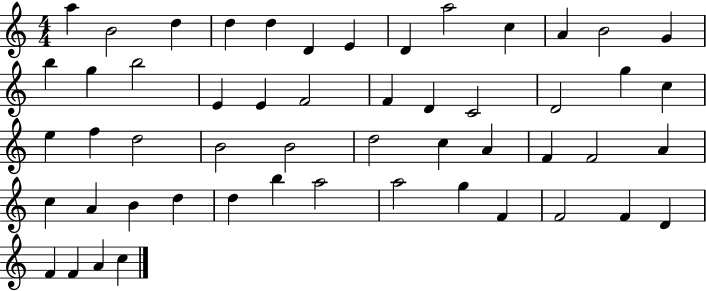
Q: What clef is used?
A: treble